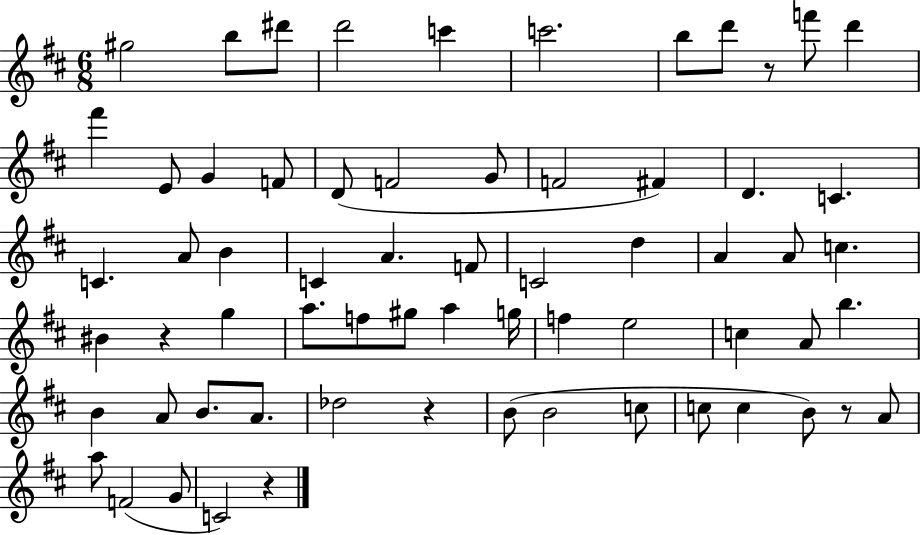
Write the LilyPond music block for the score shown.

{
  \clef treble
  \numericTimeSignature
  \time 6/8
  \key d \major
  gis''2 b''8 dis'''8 | d'''2 c'''4 | c'''2. | b''8 d'''8 r8 f'''8 d'''4 | \break fis'''4 e'8 g'4 f'8 | d'8( f'2 g'8 | f'2 fis'4) | d'4. c'4. | \break c'4. a'8 b'4 | c'4 a'4. f'8 | c'2 d''4 | a'4 a'8 c''4. | \break bis'4 r4 g''4 | a''8. f''8 gis''8 a''4 g''16 | f''4 e''2 | c''4 a'8 b''4. | \break b'4 a'8 b'8. a'8. | des''2 r4 | b'8( b'2 c''8 | c''8 c''4 b'8) r8 a'8 | \break a''8 f'2( g'8 | c'2) r4 | \bar "|."
}